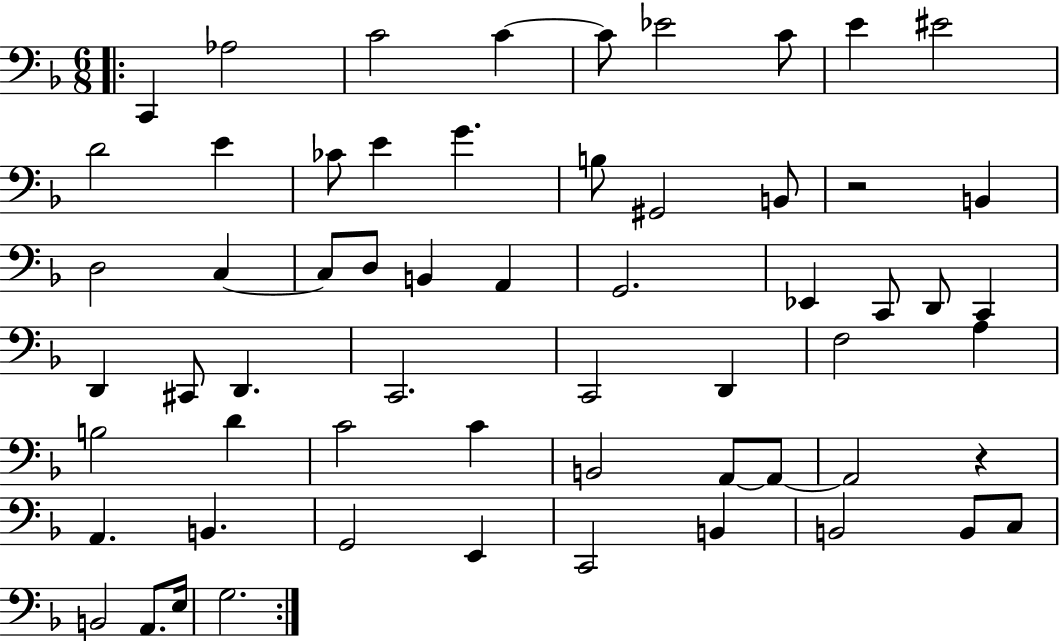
X:1
T:
M:6/8
L:1/8
K:F clef=bass
|: C,,2 _A,4 | C4 C2- | C _E4 C | E2 ^E4 |
D4 E2 | _C E2 G3 | =B, ^G,,4 =B,, | z4 =B,,2 |
D,4 C,2- | C, D, =B,,2 A,,2 | G,,6 | _E,,2 C,, D,, C,,2 |
D,,2 ^C,, D,,3 | C,,6 | C,,4 D,,2 | F,4 A,2 |
=B,4 D2 | C4 C2 | =B,,4 A,,- A,,- | A,,4 z2 |
A,,3 =B,,3 | G,,4 E,,2 | C,,4 =B,,2 | =B,,4 =B,, C, |
=B,,4 A,,3/2 E,/2 | G,6 :|